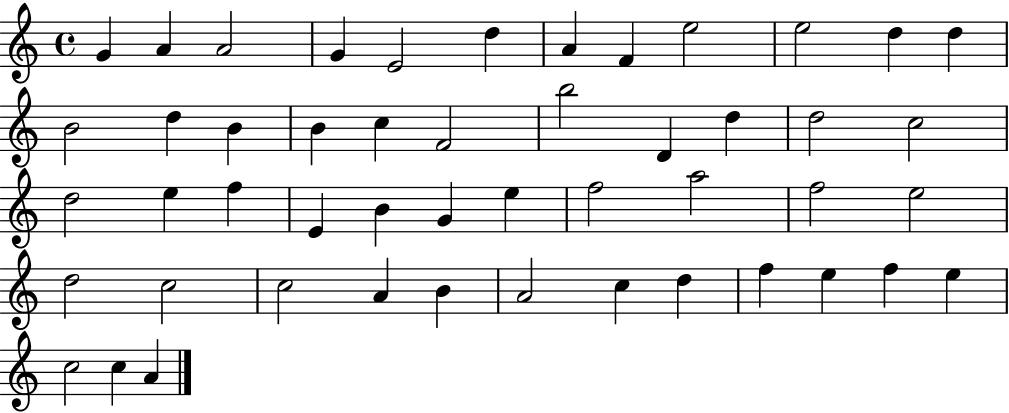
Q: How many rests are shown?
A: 0